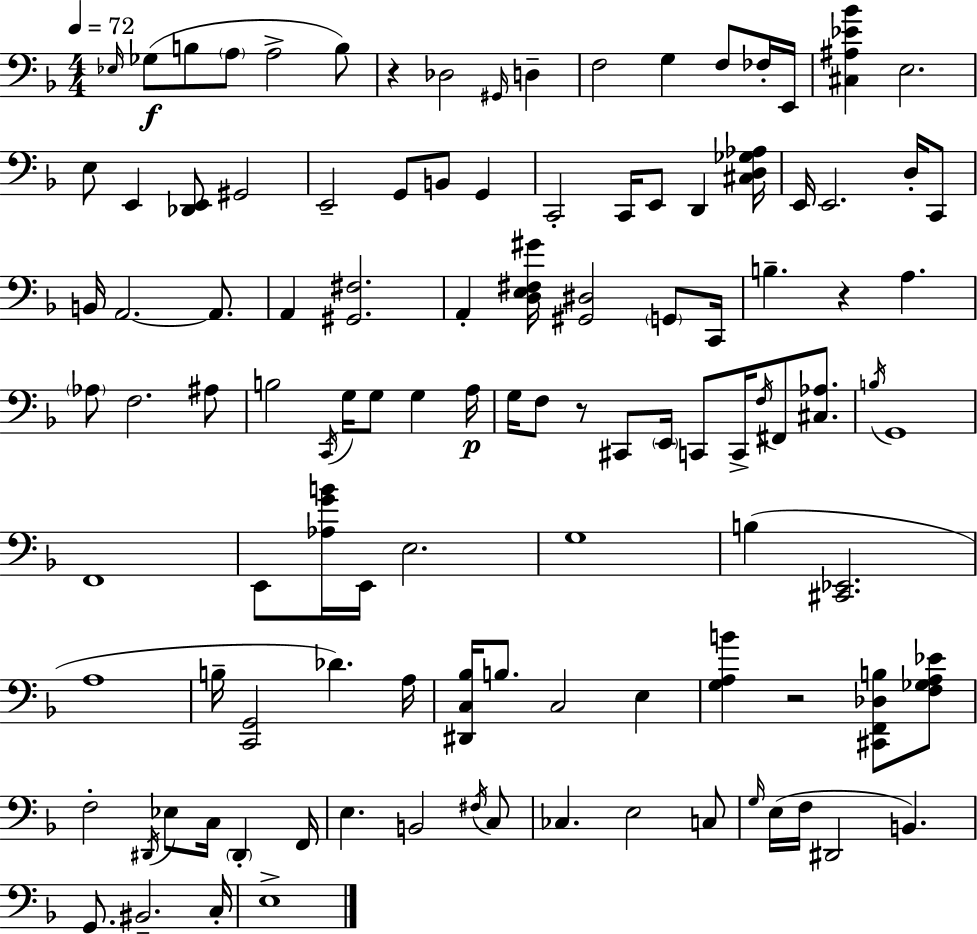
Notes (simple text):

{Eb3/s} Gb3/e B3/e A3/e A3/h B3/e R/q Db3/h {G#2/s} D3/q F3/h G3/q F3/e Fb3/s E2/s [C#3,A#3,Eb4,Bb4]/q E3/h. E3/e E2/q [Db2,E2]/e G#2/h E2/h G2/e B2/e G2/q C2/h C2/s E2/e D2/q [C#3,D3,Gb3,Ab3]/s E2/s E2/h. D3/s C2/e B2/s A2/h. A2/e. A2/q [G#2,F#3]/h. A2/q [D3,E3,F#3,G#4]/s [G#2,D#3]/h G2/e C2/s B3/q. R/q A3/q. Ab3/e F3/h. A#3/e B3/h {C2/s} G3/s G3/e G3/q A3/s G3/s F3/e R/e C#2/e E2/s C2/e C2/s {F3/s} F#2/e [C#3,Ab3]/e. {B3/s} G2/w F2/w E2/e [Ab3,G4,B4]/s E2/s E3/h. G3/w B3/q [C#2,Eb2]/h. A3/w B3/s [C2,G2]/h Db4/q. A3/s [D#2,C3,Bb3]/s B3/e. C3/h E3/q [G3,A3,B4]/q R/h [C#2,F2,Db3,B3]/e [F3,Gb3,A3,Eb4]/e F3/h {D#2/s} Eb3/e C3/s D#2/q F2/s E3/q. B2/h {F#3/s} C3/e Cb3/q. E3/h C3/e {G3/s} E3/s F3/s D#2/h B2/q. G2/e. B#2/h. C3/s E3/w